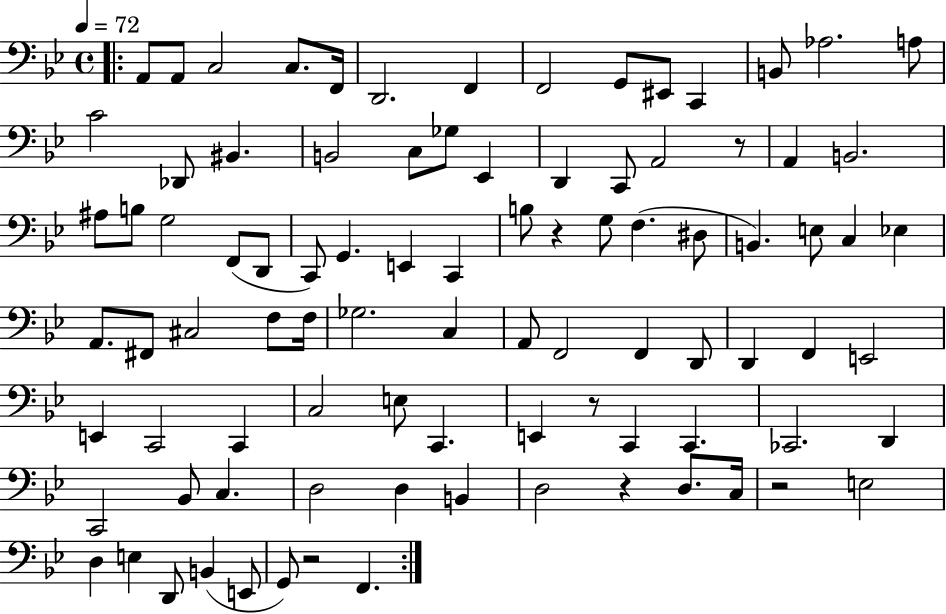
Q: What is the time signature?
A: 4/4